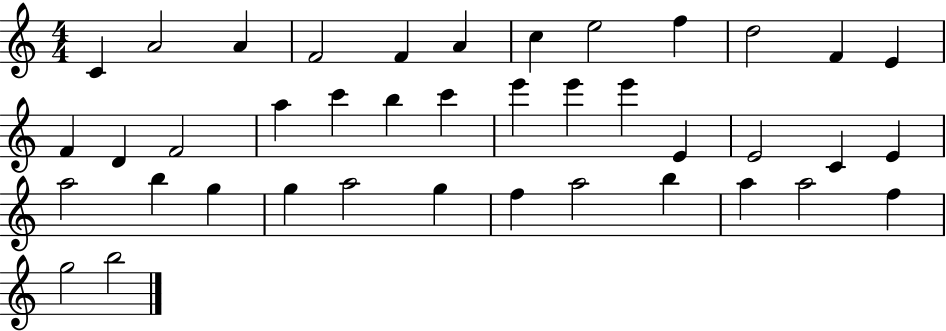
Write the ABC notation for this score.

X:1
T:
M:4/4
L:1/8
K:C
C2 A4 A2 | F4 F2 A2 | c2 e4 f2 | d4 F2 E2 |
F2 D2 F4 | a2 c'2 b2 c'2 | e'2 e'2 e'2 E2 | E4 C2 E2 |
a4 b2 g2 | g2 a4 g2 | f2 a4 b2 | a2 a4 f2 |
g4 b4 |]